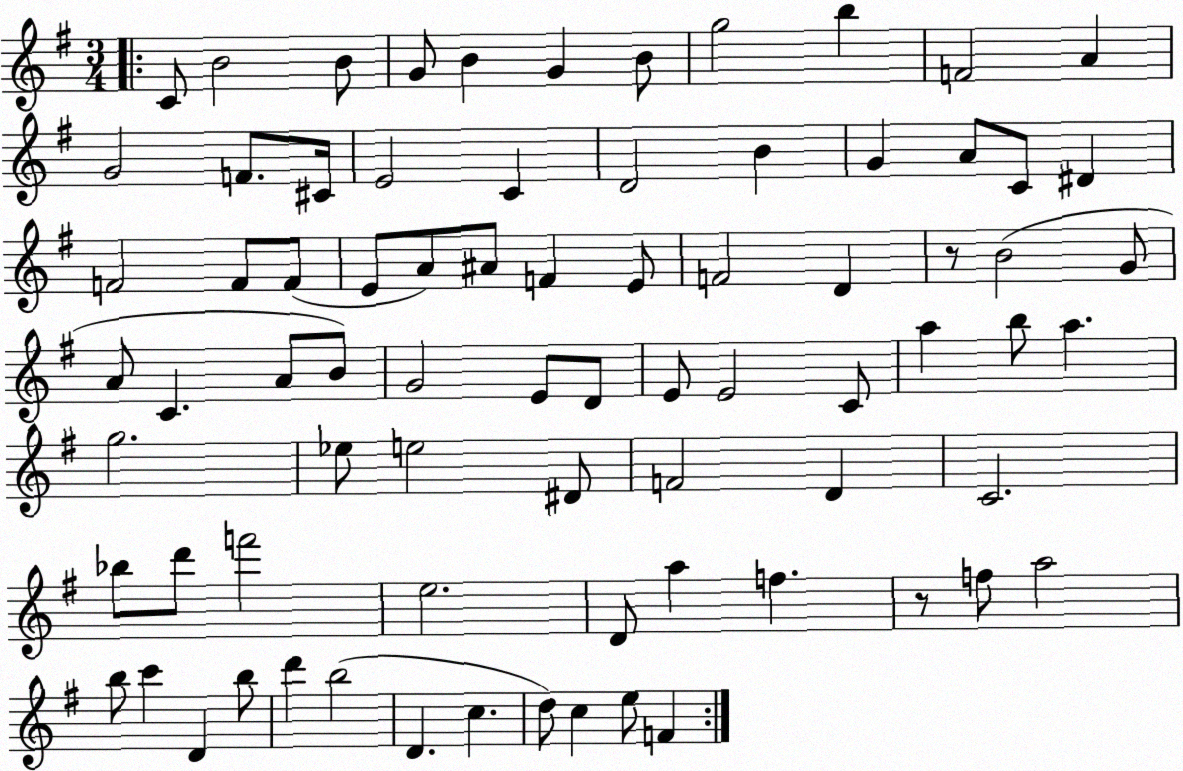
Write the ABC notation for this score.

X:1
T:
M:3/4
L:1/8
K:G
|: C B4 B | G B2 G2 B | g4 b2 | =F4 A2 |
G4 =F3/2 ^C/2 | E4 C2 | D4 B2 | G2 A C ^D2 |
=F4 =F (=F | E A) ^A =F2 E | =F4 D2 | z (B4 G |
A C3 A B) | G4 E D | E E4 C | a2 b a3 |
g6 | _e =e4 ^D | =F4 D2 | C6 |
_b d' =f'4 | e6 | D a2 =f3 | z =f a4 |
b c'2 D2 b | d'2 (b4 | D3 c3 | d) c2 e =F2 :|